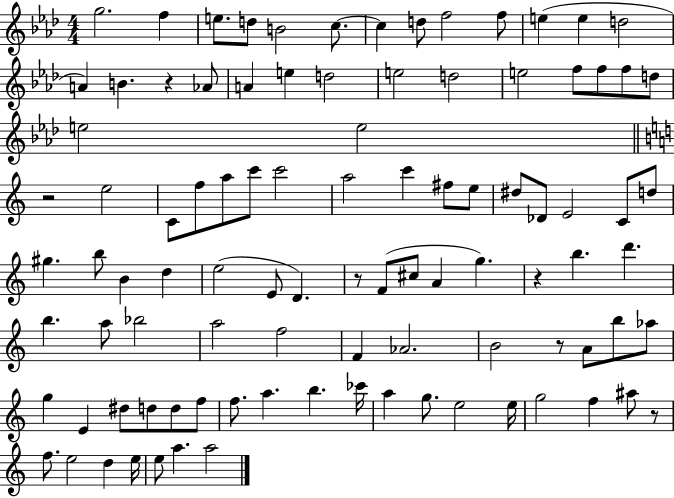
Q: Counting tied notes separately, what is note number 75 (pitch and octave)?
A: A5